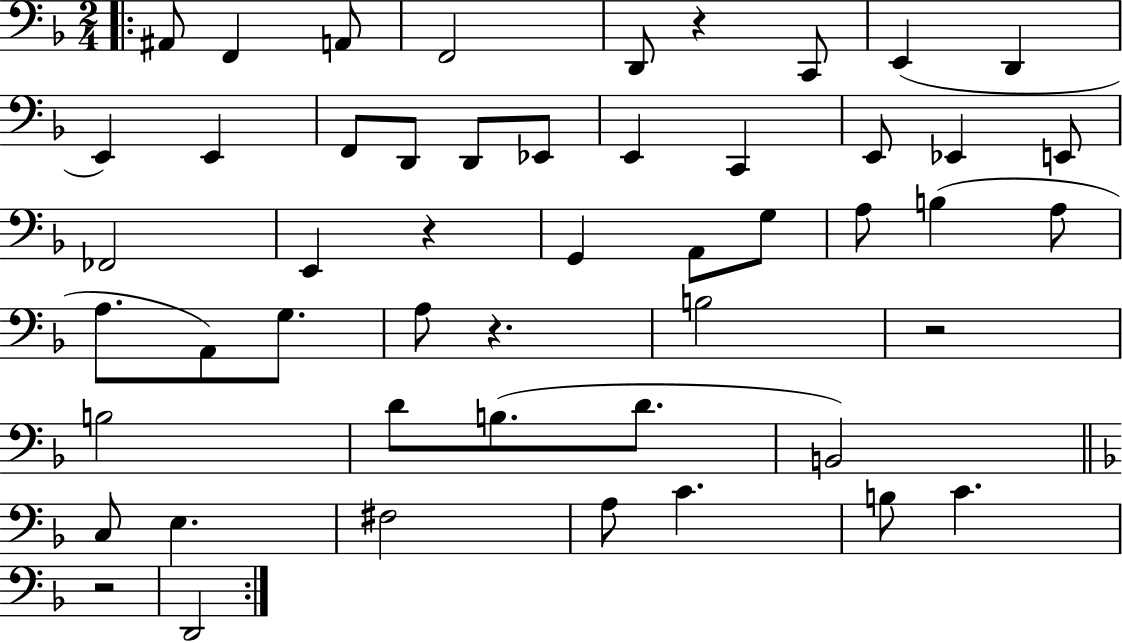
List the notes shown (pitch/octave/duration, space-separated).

A#2/e F2/q A2/e F2/h D2/e R/q C2/e E2/q D2/q E2/q E2/q F2/e D2/e D2/e Eb2/e E2/q C2/q E2/e Eb2/q E2/e Fb2/h E2/q R/q G2/q A2/e G3/e A3/e B3/q A3/e A3/e. A2/e G3/e. A3/e R/q. B3/h R/h B3/h D4/e B3/e. D4/e. B2/h C3/e E3/q. F#3/h A3/e C4/q. B3/e C4/q. R/h D2/h